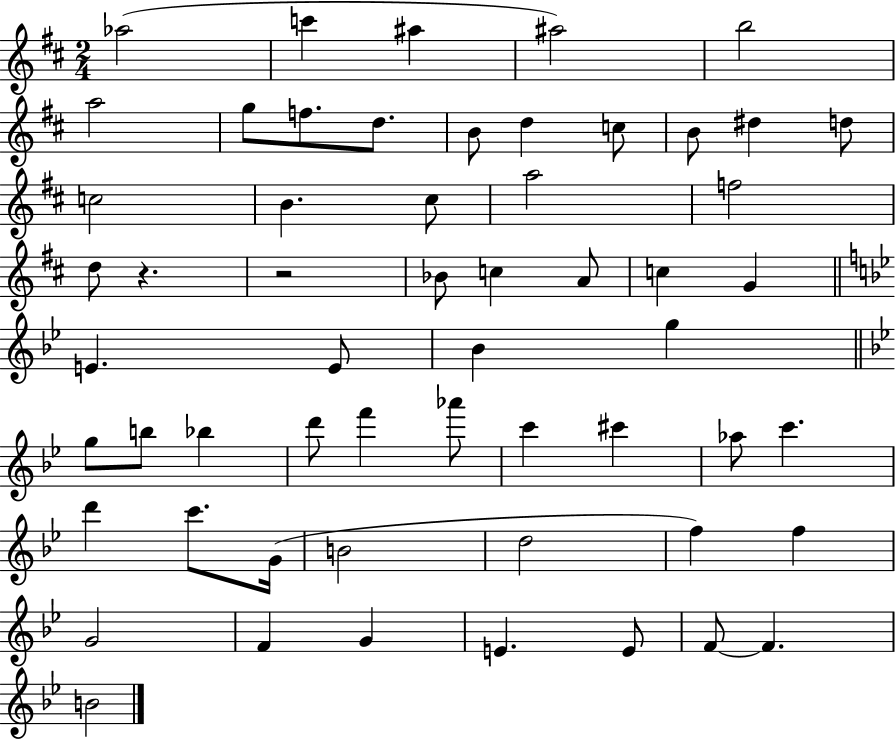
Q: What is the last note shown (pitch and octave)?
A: B4